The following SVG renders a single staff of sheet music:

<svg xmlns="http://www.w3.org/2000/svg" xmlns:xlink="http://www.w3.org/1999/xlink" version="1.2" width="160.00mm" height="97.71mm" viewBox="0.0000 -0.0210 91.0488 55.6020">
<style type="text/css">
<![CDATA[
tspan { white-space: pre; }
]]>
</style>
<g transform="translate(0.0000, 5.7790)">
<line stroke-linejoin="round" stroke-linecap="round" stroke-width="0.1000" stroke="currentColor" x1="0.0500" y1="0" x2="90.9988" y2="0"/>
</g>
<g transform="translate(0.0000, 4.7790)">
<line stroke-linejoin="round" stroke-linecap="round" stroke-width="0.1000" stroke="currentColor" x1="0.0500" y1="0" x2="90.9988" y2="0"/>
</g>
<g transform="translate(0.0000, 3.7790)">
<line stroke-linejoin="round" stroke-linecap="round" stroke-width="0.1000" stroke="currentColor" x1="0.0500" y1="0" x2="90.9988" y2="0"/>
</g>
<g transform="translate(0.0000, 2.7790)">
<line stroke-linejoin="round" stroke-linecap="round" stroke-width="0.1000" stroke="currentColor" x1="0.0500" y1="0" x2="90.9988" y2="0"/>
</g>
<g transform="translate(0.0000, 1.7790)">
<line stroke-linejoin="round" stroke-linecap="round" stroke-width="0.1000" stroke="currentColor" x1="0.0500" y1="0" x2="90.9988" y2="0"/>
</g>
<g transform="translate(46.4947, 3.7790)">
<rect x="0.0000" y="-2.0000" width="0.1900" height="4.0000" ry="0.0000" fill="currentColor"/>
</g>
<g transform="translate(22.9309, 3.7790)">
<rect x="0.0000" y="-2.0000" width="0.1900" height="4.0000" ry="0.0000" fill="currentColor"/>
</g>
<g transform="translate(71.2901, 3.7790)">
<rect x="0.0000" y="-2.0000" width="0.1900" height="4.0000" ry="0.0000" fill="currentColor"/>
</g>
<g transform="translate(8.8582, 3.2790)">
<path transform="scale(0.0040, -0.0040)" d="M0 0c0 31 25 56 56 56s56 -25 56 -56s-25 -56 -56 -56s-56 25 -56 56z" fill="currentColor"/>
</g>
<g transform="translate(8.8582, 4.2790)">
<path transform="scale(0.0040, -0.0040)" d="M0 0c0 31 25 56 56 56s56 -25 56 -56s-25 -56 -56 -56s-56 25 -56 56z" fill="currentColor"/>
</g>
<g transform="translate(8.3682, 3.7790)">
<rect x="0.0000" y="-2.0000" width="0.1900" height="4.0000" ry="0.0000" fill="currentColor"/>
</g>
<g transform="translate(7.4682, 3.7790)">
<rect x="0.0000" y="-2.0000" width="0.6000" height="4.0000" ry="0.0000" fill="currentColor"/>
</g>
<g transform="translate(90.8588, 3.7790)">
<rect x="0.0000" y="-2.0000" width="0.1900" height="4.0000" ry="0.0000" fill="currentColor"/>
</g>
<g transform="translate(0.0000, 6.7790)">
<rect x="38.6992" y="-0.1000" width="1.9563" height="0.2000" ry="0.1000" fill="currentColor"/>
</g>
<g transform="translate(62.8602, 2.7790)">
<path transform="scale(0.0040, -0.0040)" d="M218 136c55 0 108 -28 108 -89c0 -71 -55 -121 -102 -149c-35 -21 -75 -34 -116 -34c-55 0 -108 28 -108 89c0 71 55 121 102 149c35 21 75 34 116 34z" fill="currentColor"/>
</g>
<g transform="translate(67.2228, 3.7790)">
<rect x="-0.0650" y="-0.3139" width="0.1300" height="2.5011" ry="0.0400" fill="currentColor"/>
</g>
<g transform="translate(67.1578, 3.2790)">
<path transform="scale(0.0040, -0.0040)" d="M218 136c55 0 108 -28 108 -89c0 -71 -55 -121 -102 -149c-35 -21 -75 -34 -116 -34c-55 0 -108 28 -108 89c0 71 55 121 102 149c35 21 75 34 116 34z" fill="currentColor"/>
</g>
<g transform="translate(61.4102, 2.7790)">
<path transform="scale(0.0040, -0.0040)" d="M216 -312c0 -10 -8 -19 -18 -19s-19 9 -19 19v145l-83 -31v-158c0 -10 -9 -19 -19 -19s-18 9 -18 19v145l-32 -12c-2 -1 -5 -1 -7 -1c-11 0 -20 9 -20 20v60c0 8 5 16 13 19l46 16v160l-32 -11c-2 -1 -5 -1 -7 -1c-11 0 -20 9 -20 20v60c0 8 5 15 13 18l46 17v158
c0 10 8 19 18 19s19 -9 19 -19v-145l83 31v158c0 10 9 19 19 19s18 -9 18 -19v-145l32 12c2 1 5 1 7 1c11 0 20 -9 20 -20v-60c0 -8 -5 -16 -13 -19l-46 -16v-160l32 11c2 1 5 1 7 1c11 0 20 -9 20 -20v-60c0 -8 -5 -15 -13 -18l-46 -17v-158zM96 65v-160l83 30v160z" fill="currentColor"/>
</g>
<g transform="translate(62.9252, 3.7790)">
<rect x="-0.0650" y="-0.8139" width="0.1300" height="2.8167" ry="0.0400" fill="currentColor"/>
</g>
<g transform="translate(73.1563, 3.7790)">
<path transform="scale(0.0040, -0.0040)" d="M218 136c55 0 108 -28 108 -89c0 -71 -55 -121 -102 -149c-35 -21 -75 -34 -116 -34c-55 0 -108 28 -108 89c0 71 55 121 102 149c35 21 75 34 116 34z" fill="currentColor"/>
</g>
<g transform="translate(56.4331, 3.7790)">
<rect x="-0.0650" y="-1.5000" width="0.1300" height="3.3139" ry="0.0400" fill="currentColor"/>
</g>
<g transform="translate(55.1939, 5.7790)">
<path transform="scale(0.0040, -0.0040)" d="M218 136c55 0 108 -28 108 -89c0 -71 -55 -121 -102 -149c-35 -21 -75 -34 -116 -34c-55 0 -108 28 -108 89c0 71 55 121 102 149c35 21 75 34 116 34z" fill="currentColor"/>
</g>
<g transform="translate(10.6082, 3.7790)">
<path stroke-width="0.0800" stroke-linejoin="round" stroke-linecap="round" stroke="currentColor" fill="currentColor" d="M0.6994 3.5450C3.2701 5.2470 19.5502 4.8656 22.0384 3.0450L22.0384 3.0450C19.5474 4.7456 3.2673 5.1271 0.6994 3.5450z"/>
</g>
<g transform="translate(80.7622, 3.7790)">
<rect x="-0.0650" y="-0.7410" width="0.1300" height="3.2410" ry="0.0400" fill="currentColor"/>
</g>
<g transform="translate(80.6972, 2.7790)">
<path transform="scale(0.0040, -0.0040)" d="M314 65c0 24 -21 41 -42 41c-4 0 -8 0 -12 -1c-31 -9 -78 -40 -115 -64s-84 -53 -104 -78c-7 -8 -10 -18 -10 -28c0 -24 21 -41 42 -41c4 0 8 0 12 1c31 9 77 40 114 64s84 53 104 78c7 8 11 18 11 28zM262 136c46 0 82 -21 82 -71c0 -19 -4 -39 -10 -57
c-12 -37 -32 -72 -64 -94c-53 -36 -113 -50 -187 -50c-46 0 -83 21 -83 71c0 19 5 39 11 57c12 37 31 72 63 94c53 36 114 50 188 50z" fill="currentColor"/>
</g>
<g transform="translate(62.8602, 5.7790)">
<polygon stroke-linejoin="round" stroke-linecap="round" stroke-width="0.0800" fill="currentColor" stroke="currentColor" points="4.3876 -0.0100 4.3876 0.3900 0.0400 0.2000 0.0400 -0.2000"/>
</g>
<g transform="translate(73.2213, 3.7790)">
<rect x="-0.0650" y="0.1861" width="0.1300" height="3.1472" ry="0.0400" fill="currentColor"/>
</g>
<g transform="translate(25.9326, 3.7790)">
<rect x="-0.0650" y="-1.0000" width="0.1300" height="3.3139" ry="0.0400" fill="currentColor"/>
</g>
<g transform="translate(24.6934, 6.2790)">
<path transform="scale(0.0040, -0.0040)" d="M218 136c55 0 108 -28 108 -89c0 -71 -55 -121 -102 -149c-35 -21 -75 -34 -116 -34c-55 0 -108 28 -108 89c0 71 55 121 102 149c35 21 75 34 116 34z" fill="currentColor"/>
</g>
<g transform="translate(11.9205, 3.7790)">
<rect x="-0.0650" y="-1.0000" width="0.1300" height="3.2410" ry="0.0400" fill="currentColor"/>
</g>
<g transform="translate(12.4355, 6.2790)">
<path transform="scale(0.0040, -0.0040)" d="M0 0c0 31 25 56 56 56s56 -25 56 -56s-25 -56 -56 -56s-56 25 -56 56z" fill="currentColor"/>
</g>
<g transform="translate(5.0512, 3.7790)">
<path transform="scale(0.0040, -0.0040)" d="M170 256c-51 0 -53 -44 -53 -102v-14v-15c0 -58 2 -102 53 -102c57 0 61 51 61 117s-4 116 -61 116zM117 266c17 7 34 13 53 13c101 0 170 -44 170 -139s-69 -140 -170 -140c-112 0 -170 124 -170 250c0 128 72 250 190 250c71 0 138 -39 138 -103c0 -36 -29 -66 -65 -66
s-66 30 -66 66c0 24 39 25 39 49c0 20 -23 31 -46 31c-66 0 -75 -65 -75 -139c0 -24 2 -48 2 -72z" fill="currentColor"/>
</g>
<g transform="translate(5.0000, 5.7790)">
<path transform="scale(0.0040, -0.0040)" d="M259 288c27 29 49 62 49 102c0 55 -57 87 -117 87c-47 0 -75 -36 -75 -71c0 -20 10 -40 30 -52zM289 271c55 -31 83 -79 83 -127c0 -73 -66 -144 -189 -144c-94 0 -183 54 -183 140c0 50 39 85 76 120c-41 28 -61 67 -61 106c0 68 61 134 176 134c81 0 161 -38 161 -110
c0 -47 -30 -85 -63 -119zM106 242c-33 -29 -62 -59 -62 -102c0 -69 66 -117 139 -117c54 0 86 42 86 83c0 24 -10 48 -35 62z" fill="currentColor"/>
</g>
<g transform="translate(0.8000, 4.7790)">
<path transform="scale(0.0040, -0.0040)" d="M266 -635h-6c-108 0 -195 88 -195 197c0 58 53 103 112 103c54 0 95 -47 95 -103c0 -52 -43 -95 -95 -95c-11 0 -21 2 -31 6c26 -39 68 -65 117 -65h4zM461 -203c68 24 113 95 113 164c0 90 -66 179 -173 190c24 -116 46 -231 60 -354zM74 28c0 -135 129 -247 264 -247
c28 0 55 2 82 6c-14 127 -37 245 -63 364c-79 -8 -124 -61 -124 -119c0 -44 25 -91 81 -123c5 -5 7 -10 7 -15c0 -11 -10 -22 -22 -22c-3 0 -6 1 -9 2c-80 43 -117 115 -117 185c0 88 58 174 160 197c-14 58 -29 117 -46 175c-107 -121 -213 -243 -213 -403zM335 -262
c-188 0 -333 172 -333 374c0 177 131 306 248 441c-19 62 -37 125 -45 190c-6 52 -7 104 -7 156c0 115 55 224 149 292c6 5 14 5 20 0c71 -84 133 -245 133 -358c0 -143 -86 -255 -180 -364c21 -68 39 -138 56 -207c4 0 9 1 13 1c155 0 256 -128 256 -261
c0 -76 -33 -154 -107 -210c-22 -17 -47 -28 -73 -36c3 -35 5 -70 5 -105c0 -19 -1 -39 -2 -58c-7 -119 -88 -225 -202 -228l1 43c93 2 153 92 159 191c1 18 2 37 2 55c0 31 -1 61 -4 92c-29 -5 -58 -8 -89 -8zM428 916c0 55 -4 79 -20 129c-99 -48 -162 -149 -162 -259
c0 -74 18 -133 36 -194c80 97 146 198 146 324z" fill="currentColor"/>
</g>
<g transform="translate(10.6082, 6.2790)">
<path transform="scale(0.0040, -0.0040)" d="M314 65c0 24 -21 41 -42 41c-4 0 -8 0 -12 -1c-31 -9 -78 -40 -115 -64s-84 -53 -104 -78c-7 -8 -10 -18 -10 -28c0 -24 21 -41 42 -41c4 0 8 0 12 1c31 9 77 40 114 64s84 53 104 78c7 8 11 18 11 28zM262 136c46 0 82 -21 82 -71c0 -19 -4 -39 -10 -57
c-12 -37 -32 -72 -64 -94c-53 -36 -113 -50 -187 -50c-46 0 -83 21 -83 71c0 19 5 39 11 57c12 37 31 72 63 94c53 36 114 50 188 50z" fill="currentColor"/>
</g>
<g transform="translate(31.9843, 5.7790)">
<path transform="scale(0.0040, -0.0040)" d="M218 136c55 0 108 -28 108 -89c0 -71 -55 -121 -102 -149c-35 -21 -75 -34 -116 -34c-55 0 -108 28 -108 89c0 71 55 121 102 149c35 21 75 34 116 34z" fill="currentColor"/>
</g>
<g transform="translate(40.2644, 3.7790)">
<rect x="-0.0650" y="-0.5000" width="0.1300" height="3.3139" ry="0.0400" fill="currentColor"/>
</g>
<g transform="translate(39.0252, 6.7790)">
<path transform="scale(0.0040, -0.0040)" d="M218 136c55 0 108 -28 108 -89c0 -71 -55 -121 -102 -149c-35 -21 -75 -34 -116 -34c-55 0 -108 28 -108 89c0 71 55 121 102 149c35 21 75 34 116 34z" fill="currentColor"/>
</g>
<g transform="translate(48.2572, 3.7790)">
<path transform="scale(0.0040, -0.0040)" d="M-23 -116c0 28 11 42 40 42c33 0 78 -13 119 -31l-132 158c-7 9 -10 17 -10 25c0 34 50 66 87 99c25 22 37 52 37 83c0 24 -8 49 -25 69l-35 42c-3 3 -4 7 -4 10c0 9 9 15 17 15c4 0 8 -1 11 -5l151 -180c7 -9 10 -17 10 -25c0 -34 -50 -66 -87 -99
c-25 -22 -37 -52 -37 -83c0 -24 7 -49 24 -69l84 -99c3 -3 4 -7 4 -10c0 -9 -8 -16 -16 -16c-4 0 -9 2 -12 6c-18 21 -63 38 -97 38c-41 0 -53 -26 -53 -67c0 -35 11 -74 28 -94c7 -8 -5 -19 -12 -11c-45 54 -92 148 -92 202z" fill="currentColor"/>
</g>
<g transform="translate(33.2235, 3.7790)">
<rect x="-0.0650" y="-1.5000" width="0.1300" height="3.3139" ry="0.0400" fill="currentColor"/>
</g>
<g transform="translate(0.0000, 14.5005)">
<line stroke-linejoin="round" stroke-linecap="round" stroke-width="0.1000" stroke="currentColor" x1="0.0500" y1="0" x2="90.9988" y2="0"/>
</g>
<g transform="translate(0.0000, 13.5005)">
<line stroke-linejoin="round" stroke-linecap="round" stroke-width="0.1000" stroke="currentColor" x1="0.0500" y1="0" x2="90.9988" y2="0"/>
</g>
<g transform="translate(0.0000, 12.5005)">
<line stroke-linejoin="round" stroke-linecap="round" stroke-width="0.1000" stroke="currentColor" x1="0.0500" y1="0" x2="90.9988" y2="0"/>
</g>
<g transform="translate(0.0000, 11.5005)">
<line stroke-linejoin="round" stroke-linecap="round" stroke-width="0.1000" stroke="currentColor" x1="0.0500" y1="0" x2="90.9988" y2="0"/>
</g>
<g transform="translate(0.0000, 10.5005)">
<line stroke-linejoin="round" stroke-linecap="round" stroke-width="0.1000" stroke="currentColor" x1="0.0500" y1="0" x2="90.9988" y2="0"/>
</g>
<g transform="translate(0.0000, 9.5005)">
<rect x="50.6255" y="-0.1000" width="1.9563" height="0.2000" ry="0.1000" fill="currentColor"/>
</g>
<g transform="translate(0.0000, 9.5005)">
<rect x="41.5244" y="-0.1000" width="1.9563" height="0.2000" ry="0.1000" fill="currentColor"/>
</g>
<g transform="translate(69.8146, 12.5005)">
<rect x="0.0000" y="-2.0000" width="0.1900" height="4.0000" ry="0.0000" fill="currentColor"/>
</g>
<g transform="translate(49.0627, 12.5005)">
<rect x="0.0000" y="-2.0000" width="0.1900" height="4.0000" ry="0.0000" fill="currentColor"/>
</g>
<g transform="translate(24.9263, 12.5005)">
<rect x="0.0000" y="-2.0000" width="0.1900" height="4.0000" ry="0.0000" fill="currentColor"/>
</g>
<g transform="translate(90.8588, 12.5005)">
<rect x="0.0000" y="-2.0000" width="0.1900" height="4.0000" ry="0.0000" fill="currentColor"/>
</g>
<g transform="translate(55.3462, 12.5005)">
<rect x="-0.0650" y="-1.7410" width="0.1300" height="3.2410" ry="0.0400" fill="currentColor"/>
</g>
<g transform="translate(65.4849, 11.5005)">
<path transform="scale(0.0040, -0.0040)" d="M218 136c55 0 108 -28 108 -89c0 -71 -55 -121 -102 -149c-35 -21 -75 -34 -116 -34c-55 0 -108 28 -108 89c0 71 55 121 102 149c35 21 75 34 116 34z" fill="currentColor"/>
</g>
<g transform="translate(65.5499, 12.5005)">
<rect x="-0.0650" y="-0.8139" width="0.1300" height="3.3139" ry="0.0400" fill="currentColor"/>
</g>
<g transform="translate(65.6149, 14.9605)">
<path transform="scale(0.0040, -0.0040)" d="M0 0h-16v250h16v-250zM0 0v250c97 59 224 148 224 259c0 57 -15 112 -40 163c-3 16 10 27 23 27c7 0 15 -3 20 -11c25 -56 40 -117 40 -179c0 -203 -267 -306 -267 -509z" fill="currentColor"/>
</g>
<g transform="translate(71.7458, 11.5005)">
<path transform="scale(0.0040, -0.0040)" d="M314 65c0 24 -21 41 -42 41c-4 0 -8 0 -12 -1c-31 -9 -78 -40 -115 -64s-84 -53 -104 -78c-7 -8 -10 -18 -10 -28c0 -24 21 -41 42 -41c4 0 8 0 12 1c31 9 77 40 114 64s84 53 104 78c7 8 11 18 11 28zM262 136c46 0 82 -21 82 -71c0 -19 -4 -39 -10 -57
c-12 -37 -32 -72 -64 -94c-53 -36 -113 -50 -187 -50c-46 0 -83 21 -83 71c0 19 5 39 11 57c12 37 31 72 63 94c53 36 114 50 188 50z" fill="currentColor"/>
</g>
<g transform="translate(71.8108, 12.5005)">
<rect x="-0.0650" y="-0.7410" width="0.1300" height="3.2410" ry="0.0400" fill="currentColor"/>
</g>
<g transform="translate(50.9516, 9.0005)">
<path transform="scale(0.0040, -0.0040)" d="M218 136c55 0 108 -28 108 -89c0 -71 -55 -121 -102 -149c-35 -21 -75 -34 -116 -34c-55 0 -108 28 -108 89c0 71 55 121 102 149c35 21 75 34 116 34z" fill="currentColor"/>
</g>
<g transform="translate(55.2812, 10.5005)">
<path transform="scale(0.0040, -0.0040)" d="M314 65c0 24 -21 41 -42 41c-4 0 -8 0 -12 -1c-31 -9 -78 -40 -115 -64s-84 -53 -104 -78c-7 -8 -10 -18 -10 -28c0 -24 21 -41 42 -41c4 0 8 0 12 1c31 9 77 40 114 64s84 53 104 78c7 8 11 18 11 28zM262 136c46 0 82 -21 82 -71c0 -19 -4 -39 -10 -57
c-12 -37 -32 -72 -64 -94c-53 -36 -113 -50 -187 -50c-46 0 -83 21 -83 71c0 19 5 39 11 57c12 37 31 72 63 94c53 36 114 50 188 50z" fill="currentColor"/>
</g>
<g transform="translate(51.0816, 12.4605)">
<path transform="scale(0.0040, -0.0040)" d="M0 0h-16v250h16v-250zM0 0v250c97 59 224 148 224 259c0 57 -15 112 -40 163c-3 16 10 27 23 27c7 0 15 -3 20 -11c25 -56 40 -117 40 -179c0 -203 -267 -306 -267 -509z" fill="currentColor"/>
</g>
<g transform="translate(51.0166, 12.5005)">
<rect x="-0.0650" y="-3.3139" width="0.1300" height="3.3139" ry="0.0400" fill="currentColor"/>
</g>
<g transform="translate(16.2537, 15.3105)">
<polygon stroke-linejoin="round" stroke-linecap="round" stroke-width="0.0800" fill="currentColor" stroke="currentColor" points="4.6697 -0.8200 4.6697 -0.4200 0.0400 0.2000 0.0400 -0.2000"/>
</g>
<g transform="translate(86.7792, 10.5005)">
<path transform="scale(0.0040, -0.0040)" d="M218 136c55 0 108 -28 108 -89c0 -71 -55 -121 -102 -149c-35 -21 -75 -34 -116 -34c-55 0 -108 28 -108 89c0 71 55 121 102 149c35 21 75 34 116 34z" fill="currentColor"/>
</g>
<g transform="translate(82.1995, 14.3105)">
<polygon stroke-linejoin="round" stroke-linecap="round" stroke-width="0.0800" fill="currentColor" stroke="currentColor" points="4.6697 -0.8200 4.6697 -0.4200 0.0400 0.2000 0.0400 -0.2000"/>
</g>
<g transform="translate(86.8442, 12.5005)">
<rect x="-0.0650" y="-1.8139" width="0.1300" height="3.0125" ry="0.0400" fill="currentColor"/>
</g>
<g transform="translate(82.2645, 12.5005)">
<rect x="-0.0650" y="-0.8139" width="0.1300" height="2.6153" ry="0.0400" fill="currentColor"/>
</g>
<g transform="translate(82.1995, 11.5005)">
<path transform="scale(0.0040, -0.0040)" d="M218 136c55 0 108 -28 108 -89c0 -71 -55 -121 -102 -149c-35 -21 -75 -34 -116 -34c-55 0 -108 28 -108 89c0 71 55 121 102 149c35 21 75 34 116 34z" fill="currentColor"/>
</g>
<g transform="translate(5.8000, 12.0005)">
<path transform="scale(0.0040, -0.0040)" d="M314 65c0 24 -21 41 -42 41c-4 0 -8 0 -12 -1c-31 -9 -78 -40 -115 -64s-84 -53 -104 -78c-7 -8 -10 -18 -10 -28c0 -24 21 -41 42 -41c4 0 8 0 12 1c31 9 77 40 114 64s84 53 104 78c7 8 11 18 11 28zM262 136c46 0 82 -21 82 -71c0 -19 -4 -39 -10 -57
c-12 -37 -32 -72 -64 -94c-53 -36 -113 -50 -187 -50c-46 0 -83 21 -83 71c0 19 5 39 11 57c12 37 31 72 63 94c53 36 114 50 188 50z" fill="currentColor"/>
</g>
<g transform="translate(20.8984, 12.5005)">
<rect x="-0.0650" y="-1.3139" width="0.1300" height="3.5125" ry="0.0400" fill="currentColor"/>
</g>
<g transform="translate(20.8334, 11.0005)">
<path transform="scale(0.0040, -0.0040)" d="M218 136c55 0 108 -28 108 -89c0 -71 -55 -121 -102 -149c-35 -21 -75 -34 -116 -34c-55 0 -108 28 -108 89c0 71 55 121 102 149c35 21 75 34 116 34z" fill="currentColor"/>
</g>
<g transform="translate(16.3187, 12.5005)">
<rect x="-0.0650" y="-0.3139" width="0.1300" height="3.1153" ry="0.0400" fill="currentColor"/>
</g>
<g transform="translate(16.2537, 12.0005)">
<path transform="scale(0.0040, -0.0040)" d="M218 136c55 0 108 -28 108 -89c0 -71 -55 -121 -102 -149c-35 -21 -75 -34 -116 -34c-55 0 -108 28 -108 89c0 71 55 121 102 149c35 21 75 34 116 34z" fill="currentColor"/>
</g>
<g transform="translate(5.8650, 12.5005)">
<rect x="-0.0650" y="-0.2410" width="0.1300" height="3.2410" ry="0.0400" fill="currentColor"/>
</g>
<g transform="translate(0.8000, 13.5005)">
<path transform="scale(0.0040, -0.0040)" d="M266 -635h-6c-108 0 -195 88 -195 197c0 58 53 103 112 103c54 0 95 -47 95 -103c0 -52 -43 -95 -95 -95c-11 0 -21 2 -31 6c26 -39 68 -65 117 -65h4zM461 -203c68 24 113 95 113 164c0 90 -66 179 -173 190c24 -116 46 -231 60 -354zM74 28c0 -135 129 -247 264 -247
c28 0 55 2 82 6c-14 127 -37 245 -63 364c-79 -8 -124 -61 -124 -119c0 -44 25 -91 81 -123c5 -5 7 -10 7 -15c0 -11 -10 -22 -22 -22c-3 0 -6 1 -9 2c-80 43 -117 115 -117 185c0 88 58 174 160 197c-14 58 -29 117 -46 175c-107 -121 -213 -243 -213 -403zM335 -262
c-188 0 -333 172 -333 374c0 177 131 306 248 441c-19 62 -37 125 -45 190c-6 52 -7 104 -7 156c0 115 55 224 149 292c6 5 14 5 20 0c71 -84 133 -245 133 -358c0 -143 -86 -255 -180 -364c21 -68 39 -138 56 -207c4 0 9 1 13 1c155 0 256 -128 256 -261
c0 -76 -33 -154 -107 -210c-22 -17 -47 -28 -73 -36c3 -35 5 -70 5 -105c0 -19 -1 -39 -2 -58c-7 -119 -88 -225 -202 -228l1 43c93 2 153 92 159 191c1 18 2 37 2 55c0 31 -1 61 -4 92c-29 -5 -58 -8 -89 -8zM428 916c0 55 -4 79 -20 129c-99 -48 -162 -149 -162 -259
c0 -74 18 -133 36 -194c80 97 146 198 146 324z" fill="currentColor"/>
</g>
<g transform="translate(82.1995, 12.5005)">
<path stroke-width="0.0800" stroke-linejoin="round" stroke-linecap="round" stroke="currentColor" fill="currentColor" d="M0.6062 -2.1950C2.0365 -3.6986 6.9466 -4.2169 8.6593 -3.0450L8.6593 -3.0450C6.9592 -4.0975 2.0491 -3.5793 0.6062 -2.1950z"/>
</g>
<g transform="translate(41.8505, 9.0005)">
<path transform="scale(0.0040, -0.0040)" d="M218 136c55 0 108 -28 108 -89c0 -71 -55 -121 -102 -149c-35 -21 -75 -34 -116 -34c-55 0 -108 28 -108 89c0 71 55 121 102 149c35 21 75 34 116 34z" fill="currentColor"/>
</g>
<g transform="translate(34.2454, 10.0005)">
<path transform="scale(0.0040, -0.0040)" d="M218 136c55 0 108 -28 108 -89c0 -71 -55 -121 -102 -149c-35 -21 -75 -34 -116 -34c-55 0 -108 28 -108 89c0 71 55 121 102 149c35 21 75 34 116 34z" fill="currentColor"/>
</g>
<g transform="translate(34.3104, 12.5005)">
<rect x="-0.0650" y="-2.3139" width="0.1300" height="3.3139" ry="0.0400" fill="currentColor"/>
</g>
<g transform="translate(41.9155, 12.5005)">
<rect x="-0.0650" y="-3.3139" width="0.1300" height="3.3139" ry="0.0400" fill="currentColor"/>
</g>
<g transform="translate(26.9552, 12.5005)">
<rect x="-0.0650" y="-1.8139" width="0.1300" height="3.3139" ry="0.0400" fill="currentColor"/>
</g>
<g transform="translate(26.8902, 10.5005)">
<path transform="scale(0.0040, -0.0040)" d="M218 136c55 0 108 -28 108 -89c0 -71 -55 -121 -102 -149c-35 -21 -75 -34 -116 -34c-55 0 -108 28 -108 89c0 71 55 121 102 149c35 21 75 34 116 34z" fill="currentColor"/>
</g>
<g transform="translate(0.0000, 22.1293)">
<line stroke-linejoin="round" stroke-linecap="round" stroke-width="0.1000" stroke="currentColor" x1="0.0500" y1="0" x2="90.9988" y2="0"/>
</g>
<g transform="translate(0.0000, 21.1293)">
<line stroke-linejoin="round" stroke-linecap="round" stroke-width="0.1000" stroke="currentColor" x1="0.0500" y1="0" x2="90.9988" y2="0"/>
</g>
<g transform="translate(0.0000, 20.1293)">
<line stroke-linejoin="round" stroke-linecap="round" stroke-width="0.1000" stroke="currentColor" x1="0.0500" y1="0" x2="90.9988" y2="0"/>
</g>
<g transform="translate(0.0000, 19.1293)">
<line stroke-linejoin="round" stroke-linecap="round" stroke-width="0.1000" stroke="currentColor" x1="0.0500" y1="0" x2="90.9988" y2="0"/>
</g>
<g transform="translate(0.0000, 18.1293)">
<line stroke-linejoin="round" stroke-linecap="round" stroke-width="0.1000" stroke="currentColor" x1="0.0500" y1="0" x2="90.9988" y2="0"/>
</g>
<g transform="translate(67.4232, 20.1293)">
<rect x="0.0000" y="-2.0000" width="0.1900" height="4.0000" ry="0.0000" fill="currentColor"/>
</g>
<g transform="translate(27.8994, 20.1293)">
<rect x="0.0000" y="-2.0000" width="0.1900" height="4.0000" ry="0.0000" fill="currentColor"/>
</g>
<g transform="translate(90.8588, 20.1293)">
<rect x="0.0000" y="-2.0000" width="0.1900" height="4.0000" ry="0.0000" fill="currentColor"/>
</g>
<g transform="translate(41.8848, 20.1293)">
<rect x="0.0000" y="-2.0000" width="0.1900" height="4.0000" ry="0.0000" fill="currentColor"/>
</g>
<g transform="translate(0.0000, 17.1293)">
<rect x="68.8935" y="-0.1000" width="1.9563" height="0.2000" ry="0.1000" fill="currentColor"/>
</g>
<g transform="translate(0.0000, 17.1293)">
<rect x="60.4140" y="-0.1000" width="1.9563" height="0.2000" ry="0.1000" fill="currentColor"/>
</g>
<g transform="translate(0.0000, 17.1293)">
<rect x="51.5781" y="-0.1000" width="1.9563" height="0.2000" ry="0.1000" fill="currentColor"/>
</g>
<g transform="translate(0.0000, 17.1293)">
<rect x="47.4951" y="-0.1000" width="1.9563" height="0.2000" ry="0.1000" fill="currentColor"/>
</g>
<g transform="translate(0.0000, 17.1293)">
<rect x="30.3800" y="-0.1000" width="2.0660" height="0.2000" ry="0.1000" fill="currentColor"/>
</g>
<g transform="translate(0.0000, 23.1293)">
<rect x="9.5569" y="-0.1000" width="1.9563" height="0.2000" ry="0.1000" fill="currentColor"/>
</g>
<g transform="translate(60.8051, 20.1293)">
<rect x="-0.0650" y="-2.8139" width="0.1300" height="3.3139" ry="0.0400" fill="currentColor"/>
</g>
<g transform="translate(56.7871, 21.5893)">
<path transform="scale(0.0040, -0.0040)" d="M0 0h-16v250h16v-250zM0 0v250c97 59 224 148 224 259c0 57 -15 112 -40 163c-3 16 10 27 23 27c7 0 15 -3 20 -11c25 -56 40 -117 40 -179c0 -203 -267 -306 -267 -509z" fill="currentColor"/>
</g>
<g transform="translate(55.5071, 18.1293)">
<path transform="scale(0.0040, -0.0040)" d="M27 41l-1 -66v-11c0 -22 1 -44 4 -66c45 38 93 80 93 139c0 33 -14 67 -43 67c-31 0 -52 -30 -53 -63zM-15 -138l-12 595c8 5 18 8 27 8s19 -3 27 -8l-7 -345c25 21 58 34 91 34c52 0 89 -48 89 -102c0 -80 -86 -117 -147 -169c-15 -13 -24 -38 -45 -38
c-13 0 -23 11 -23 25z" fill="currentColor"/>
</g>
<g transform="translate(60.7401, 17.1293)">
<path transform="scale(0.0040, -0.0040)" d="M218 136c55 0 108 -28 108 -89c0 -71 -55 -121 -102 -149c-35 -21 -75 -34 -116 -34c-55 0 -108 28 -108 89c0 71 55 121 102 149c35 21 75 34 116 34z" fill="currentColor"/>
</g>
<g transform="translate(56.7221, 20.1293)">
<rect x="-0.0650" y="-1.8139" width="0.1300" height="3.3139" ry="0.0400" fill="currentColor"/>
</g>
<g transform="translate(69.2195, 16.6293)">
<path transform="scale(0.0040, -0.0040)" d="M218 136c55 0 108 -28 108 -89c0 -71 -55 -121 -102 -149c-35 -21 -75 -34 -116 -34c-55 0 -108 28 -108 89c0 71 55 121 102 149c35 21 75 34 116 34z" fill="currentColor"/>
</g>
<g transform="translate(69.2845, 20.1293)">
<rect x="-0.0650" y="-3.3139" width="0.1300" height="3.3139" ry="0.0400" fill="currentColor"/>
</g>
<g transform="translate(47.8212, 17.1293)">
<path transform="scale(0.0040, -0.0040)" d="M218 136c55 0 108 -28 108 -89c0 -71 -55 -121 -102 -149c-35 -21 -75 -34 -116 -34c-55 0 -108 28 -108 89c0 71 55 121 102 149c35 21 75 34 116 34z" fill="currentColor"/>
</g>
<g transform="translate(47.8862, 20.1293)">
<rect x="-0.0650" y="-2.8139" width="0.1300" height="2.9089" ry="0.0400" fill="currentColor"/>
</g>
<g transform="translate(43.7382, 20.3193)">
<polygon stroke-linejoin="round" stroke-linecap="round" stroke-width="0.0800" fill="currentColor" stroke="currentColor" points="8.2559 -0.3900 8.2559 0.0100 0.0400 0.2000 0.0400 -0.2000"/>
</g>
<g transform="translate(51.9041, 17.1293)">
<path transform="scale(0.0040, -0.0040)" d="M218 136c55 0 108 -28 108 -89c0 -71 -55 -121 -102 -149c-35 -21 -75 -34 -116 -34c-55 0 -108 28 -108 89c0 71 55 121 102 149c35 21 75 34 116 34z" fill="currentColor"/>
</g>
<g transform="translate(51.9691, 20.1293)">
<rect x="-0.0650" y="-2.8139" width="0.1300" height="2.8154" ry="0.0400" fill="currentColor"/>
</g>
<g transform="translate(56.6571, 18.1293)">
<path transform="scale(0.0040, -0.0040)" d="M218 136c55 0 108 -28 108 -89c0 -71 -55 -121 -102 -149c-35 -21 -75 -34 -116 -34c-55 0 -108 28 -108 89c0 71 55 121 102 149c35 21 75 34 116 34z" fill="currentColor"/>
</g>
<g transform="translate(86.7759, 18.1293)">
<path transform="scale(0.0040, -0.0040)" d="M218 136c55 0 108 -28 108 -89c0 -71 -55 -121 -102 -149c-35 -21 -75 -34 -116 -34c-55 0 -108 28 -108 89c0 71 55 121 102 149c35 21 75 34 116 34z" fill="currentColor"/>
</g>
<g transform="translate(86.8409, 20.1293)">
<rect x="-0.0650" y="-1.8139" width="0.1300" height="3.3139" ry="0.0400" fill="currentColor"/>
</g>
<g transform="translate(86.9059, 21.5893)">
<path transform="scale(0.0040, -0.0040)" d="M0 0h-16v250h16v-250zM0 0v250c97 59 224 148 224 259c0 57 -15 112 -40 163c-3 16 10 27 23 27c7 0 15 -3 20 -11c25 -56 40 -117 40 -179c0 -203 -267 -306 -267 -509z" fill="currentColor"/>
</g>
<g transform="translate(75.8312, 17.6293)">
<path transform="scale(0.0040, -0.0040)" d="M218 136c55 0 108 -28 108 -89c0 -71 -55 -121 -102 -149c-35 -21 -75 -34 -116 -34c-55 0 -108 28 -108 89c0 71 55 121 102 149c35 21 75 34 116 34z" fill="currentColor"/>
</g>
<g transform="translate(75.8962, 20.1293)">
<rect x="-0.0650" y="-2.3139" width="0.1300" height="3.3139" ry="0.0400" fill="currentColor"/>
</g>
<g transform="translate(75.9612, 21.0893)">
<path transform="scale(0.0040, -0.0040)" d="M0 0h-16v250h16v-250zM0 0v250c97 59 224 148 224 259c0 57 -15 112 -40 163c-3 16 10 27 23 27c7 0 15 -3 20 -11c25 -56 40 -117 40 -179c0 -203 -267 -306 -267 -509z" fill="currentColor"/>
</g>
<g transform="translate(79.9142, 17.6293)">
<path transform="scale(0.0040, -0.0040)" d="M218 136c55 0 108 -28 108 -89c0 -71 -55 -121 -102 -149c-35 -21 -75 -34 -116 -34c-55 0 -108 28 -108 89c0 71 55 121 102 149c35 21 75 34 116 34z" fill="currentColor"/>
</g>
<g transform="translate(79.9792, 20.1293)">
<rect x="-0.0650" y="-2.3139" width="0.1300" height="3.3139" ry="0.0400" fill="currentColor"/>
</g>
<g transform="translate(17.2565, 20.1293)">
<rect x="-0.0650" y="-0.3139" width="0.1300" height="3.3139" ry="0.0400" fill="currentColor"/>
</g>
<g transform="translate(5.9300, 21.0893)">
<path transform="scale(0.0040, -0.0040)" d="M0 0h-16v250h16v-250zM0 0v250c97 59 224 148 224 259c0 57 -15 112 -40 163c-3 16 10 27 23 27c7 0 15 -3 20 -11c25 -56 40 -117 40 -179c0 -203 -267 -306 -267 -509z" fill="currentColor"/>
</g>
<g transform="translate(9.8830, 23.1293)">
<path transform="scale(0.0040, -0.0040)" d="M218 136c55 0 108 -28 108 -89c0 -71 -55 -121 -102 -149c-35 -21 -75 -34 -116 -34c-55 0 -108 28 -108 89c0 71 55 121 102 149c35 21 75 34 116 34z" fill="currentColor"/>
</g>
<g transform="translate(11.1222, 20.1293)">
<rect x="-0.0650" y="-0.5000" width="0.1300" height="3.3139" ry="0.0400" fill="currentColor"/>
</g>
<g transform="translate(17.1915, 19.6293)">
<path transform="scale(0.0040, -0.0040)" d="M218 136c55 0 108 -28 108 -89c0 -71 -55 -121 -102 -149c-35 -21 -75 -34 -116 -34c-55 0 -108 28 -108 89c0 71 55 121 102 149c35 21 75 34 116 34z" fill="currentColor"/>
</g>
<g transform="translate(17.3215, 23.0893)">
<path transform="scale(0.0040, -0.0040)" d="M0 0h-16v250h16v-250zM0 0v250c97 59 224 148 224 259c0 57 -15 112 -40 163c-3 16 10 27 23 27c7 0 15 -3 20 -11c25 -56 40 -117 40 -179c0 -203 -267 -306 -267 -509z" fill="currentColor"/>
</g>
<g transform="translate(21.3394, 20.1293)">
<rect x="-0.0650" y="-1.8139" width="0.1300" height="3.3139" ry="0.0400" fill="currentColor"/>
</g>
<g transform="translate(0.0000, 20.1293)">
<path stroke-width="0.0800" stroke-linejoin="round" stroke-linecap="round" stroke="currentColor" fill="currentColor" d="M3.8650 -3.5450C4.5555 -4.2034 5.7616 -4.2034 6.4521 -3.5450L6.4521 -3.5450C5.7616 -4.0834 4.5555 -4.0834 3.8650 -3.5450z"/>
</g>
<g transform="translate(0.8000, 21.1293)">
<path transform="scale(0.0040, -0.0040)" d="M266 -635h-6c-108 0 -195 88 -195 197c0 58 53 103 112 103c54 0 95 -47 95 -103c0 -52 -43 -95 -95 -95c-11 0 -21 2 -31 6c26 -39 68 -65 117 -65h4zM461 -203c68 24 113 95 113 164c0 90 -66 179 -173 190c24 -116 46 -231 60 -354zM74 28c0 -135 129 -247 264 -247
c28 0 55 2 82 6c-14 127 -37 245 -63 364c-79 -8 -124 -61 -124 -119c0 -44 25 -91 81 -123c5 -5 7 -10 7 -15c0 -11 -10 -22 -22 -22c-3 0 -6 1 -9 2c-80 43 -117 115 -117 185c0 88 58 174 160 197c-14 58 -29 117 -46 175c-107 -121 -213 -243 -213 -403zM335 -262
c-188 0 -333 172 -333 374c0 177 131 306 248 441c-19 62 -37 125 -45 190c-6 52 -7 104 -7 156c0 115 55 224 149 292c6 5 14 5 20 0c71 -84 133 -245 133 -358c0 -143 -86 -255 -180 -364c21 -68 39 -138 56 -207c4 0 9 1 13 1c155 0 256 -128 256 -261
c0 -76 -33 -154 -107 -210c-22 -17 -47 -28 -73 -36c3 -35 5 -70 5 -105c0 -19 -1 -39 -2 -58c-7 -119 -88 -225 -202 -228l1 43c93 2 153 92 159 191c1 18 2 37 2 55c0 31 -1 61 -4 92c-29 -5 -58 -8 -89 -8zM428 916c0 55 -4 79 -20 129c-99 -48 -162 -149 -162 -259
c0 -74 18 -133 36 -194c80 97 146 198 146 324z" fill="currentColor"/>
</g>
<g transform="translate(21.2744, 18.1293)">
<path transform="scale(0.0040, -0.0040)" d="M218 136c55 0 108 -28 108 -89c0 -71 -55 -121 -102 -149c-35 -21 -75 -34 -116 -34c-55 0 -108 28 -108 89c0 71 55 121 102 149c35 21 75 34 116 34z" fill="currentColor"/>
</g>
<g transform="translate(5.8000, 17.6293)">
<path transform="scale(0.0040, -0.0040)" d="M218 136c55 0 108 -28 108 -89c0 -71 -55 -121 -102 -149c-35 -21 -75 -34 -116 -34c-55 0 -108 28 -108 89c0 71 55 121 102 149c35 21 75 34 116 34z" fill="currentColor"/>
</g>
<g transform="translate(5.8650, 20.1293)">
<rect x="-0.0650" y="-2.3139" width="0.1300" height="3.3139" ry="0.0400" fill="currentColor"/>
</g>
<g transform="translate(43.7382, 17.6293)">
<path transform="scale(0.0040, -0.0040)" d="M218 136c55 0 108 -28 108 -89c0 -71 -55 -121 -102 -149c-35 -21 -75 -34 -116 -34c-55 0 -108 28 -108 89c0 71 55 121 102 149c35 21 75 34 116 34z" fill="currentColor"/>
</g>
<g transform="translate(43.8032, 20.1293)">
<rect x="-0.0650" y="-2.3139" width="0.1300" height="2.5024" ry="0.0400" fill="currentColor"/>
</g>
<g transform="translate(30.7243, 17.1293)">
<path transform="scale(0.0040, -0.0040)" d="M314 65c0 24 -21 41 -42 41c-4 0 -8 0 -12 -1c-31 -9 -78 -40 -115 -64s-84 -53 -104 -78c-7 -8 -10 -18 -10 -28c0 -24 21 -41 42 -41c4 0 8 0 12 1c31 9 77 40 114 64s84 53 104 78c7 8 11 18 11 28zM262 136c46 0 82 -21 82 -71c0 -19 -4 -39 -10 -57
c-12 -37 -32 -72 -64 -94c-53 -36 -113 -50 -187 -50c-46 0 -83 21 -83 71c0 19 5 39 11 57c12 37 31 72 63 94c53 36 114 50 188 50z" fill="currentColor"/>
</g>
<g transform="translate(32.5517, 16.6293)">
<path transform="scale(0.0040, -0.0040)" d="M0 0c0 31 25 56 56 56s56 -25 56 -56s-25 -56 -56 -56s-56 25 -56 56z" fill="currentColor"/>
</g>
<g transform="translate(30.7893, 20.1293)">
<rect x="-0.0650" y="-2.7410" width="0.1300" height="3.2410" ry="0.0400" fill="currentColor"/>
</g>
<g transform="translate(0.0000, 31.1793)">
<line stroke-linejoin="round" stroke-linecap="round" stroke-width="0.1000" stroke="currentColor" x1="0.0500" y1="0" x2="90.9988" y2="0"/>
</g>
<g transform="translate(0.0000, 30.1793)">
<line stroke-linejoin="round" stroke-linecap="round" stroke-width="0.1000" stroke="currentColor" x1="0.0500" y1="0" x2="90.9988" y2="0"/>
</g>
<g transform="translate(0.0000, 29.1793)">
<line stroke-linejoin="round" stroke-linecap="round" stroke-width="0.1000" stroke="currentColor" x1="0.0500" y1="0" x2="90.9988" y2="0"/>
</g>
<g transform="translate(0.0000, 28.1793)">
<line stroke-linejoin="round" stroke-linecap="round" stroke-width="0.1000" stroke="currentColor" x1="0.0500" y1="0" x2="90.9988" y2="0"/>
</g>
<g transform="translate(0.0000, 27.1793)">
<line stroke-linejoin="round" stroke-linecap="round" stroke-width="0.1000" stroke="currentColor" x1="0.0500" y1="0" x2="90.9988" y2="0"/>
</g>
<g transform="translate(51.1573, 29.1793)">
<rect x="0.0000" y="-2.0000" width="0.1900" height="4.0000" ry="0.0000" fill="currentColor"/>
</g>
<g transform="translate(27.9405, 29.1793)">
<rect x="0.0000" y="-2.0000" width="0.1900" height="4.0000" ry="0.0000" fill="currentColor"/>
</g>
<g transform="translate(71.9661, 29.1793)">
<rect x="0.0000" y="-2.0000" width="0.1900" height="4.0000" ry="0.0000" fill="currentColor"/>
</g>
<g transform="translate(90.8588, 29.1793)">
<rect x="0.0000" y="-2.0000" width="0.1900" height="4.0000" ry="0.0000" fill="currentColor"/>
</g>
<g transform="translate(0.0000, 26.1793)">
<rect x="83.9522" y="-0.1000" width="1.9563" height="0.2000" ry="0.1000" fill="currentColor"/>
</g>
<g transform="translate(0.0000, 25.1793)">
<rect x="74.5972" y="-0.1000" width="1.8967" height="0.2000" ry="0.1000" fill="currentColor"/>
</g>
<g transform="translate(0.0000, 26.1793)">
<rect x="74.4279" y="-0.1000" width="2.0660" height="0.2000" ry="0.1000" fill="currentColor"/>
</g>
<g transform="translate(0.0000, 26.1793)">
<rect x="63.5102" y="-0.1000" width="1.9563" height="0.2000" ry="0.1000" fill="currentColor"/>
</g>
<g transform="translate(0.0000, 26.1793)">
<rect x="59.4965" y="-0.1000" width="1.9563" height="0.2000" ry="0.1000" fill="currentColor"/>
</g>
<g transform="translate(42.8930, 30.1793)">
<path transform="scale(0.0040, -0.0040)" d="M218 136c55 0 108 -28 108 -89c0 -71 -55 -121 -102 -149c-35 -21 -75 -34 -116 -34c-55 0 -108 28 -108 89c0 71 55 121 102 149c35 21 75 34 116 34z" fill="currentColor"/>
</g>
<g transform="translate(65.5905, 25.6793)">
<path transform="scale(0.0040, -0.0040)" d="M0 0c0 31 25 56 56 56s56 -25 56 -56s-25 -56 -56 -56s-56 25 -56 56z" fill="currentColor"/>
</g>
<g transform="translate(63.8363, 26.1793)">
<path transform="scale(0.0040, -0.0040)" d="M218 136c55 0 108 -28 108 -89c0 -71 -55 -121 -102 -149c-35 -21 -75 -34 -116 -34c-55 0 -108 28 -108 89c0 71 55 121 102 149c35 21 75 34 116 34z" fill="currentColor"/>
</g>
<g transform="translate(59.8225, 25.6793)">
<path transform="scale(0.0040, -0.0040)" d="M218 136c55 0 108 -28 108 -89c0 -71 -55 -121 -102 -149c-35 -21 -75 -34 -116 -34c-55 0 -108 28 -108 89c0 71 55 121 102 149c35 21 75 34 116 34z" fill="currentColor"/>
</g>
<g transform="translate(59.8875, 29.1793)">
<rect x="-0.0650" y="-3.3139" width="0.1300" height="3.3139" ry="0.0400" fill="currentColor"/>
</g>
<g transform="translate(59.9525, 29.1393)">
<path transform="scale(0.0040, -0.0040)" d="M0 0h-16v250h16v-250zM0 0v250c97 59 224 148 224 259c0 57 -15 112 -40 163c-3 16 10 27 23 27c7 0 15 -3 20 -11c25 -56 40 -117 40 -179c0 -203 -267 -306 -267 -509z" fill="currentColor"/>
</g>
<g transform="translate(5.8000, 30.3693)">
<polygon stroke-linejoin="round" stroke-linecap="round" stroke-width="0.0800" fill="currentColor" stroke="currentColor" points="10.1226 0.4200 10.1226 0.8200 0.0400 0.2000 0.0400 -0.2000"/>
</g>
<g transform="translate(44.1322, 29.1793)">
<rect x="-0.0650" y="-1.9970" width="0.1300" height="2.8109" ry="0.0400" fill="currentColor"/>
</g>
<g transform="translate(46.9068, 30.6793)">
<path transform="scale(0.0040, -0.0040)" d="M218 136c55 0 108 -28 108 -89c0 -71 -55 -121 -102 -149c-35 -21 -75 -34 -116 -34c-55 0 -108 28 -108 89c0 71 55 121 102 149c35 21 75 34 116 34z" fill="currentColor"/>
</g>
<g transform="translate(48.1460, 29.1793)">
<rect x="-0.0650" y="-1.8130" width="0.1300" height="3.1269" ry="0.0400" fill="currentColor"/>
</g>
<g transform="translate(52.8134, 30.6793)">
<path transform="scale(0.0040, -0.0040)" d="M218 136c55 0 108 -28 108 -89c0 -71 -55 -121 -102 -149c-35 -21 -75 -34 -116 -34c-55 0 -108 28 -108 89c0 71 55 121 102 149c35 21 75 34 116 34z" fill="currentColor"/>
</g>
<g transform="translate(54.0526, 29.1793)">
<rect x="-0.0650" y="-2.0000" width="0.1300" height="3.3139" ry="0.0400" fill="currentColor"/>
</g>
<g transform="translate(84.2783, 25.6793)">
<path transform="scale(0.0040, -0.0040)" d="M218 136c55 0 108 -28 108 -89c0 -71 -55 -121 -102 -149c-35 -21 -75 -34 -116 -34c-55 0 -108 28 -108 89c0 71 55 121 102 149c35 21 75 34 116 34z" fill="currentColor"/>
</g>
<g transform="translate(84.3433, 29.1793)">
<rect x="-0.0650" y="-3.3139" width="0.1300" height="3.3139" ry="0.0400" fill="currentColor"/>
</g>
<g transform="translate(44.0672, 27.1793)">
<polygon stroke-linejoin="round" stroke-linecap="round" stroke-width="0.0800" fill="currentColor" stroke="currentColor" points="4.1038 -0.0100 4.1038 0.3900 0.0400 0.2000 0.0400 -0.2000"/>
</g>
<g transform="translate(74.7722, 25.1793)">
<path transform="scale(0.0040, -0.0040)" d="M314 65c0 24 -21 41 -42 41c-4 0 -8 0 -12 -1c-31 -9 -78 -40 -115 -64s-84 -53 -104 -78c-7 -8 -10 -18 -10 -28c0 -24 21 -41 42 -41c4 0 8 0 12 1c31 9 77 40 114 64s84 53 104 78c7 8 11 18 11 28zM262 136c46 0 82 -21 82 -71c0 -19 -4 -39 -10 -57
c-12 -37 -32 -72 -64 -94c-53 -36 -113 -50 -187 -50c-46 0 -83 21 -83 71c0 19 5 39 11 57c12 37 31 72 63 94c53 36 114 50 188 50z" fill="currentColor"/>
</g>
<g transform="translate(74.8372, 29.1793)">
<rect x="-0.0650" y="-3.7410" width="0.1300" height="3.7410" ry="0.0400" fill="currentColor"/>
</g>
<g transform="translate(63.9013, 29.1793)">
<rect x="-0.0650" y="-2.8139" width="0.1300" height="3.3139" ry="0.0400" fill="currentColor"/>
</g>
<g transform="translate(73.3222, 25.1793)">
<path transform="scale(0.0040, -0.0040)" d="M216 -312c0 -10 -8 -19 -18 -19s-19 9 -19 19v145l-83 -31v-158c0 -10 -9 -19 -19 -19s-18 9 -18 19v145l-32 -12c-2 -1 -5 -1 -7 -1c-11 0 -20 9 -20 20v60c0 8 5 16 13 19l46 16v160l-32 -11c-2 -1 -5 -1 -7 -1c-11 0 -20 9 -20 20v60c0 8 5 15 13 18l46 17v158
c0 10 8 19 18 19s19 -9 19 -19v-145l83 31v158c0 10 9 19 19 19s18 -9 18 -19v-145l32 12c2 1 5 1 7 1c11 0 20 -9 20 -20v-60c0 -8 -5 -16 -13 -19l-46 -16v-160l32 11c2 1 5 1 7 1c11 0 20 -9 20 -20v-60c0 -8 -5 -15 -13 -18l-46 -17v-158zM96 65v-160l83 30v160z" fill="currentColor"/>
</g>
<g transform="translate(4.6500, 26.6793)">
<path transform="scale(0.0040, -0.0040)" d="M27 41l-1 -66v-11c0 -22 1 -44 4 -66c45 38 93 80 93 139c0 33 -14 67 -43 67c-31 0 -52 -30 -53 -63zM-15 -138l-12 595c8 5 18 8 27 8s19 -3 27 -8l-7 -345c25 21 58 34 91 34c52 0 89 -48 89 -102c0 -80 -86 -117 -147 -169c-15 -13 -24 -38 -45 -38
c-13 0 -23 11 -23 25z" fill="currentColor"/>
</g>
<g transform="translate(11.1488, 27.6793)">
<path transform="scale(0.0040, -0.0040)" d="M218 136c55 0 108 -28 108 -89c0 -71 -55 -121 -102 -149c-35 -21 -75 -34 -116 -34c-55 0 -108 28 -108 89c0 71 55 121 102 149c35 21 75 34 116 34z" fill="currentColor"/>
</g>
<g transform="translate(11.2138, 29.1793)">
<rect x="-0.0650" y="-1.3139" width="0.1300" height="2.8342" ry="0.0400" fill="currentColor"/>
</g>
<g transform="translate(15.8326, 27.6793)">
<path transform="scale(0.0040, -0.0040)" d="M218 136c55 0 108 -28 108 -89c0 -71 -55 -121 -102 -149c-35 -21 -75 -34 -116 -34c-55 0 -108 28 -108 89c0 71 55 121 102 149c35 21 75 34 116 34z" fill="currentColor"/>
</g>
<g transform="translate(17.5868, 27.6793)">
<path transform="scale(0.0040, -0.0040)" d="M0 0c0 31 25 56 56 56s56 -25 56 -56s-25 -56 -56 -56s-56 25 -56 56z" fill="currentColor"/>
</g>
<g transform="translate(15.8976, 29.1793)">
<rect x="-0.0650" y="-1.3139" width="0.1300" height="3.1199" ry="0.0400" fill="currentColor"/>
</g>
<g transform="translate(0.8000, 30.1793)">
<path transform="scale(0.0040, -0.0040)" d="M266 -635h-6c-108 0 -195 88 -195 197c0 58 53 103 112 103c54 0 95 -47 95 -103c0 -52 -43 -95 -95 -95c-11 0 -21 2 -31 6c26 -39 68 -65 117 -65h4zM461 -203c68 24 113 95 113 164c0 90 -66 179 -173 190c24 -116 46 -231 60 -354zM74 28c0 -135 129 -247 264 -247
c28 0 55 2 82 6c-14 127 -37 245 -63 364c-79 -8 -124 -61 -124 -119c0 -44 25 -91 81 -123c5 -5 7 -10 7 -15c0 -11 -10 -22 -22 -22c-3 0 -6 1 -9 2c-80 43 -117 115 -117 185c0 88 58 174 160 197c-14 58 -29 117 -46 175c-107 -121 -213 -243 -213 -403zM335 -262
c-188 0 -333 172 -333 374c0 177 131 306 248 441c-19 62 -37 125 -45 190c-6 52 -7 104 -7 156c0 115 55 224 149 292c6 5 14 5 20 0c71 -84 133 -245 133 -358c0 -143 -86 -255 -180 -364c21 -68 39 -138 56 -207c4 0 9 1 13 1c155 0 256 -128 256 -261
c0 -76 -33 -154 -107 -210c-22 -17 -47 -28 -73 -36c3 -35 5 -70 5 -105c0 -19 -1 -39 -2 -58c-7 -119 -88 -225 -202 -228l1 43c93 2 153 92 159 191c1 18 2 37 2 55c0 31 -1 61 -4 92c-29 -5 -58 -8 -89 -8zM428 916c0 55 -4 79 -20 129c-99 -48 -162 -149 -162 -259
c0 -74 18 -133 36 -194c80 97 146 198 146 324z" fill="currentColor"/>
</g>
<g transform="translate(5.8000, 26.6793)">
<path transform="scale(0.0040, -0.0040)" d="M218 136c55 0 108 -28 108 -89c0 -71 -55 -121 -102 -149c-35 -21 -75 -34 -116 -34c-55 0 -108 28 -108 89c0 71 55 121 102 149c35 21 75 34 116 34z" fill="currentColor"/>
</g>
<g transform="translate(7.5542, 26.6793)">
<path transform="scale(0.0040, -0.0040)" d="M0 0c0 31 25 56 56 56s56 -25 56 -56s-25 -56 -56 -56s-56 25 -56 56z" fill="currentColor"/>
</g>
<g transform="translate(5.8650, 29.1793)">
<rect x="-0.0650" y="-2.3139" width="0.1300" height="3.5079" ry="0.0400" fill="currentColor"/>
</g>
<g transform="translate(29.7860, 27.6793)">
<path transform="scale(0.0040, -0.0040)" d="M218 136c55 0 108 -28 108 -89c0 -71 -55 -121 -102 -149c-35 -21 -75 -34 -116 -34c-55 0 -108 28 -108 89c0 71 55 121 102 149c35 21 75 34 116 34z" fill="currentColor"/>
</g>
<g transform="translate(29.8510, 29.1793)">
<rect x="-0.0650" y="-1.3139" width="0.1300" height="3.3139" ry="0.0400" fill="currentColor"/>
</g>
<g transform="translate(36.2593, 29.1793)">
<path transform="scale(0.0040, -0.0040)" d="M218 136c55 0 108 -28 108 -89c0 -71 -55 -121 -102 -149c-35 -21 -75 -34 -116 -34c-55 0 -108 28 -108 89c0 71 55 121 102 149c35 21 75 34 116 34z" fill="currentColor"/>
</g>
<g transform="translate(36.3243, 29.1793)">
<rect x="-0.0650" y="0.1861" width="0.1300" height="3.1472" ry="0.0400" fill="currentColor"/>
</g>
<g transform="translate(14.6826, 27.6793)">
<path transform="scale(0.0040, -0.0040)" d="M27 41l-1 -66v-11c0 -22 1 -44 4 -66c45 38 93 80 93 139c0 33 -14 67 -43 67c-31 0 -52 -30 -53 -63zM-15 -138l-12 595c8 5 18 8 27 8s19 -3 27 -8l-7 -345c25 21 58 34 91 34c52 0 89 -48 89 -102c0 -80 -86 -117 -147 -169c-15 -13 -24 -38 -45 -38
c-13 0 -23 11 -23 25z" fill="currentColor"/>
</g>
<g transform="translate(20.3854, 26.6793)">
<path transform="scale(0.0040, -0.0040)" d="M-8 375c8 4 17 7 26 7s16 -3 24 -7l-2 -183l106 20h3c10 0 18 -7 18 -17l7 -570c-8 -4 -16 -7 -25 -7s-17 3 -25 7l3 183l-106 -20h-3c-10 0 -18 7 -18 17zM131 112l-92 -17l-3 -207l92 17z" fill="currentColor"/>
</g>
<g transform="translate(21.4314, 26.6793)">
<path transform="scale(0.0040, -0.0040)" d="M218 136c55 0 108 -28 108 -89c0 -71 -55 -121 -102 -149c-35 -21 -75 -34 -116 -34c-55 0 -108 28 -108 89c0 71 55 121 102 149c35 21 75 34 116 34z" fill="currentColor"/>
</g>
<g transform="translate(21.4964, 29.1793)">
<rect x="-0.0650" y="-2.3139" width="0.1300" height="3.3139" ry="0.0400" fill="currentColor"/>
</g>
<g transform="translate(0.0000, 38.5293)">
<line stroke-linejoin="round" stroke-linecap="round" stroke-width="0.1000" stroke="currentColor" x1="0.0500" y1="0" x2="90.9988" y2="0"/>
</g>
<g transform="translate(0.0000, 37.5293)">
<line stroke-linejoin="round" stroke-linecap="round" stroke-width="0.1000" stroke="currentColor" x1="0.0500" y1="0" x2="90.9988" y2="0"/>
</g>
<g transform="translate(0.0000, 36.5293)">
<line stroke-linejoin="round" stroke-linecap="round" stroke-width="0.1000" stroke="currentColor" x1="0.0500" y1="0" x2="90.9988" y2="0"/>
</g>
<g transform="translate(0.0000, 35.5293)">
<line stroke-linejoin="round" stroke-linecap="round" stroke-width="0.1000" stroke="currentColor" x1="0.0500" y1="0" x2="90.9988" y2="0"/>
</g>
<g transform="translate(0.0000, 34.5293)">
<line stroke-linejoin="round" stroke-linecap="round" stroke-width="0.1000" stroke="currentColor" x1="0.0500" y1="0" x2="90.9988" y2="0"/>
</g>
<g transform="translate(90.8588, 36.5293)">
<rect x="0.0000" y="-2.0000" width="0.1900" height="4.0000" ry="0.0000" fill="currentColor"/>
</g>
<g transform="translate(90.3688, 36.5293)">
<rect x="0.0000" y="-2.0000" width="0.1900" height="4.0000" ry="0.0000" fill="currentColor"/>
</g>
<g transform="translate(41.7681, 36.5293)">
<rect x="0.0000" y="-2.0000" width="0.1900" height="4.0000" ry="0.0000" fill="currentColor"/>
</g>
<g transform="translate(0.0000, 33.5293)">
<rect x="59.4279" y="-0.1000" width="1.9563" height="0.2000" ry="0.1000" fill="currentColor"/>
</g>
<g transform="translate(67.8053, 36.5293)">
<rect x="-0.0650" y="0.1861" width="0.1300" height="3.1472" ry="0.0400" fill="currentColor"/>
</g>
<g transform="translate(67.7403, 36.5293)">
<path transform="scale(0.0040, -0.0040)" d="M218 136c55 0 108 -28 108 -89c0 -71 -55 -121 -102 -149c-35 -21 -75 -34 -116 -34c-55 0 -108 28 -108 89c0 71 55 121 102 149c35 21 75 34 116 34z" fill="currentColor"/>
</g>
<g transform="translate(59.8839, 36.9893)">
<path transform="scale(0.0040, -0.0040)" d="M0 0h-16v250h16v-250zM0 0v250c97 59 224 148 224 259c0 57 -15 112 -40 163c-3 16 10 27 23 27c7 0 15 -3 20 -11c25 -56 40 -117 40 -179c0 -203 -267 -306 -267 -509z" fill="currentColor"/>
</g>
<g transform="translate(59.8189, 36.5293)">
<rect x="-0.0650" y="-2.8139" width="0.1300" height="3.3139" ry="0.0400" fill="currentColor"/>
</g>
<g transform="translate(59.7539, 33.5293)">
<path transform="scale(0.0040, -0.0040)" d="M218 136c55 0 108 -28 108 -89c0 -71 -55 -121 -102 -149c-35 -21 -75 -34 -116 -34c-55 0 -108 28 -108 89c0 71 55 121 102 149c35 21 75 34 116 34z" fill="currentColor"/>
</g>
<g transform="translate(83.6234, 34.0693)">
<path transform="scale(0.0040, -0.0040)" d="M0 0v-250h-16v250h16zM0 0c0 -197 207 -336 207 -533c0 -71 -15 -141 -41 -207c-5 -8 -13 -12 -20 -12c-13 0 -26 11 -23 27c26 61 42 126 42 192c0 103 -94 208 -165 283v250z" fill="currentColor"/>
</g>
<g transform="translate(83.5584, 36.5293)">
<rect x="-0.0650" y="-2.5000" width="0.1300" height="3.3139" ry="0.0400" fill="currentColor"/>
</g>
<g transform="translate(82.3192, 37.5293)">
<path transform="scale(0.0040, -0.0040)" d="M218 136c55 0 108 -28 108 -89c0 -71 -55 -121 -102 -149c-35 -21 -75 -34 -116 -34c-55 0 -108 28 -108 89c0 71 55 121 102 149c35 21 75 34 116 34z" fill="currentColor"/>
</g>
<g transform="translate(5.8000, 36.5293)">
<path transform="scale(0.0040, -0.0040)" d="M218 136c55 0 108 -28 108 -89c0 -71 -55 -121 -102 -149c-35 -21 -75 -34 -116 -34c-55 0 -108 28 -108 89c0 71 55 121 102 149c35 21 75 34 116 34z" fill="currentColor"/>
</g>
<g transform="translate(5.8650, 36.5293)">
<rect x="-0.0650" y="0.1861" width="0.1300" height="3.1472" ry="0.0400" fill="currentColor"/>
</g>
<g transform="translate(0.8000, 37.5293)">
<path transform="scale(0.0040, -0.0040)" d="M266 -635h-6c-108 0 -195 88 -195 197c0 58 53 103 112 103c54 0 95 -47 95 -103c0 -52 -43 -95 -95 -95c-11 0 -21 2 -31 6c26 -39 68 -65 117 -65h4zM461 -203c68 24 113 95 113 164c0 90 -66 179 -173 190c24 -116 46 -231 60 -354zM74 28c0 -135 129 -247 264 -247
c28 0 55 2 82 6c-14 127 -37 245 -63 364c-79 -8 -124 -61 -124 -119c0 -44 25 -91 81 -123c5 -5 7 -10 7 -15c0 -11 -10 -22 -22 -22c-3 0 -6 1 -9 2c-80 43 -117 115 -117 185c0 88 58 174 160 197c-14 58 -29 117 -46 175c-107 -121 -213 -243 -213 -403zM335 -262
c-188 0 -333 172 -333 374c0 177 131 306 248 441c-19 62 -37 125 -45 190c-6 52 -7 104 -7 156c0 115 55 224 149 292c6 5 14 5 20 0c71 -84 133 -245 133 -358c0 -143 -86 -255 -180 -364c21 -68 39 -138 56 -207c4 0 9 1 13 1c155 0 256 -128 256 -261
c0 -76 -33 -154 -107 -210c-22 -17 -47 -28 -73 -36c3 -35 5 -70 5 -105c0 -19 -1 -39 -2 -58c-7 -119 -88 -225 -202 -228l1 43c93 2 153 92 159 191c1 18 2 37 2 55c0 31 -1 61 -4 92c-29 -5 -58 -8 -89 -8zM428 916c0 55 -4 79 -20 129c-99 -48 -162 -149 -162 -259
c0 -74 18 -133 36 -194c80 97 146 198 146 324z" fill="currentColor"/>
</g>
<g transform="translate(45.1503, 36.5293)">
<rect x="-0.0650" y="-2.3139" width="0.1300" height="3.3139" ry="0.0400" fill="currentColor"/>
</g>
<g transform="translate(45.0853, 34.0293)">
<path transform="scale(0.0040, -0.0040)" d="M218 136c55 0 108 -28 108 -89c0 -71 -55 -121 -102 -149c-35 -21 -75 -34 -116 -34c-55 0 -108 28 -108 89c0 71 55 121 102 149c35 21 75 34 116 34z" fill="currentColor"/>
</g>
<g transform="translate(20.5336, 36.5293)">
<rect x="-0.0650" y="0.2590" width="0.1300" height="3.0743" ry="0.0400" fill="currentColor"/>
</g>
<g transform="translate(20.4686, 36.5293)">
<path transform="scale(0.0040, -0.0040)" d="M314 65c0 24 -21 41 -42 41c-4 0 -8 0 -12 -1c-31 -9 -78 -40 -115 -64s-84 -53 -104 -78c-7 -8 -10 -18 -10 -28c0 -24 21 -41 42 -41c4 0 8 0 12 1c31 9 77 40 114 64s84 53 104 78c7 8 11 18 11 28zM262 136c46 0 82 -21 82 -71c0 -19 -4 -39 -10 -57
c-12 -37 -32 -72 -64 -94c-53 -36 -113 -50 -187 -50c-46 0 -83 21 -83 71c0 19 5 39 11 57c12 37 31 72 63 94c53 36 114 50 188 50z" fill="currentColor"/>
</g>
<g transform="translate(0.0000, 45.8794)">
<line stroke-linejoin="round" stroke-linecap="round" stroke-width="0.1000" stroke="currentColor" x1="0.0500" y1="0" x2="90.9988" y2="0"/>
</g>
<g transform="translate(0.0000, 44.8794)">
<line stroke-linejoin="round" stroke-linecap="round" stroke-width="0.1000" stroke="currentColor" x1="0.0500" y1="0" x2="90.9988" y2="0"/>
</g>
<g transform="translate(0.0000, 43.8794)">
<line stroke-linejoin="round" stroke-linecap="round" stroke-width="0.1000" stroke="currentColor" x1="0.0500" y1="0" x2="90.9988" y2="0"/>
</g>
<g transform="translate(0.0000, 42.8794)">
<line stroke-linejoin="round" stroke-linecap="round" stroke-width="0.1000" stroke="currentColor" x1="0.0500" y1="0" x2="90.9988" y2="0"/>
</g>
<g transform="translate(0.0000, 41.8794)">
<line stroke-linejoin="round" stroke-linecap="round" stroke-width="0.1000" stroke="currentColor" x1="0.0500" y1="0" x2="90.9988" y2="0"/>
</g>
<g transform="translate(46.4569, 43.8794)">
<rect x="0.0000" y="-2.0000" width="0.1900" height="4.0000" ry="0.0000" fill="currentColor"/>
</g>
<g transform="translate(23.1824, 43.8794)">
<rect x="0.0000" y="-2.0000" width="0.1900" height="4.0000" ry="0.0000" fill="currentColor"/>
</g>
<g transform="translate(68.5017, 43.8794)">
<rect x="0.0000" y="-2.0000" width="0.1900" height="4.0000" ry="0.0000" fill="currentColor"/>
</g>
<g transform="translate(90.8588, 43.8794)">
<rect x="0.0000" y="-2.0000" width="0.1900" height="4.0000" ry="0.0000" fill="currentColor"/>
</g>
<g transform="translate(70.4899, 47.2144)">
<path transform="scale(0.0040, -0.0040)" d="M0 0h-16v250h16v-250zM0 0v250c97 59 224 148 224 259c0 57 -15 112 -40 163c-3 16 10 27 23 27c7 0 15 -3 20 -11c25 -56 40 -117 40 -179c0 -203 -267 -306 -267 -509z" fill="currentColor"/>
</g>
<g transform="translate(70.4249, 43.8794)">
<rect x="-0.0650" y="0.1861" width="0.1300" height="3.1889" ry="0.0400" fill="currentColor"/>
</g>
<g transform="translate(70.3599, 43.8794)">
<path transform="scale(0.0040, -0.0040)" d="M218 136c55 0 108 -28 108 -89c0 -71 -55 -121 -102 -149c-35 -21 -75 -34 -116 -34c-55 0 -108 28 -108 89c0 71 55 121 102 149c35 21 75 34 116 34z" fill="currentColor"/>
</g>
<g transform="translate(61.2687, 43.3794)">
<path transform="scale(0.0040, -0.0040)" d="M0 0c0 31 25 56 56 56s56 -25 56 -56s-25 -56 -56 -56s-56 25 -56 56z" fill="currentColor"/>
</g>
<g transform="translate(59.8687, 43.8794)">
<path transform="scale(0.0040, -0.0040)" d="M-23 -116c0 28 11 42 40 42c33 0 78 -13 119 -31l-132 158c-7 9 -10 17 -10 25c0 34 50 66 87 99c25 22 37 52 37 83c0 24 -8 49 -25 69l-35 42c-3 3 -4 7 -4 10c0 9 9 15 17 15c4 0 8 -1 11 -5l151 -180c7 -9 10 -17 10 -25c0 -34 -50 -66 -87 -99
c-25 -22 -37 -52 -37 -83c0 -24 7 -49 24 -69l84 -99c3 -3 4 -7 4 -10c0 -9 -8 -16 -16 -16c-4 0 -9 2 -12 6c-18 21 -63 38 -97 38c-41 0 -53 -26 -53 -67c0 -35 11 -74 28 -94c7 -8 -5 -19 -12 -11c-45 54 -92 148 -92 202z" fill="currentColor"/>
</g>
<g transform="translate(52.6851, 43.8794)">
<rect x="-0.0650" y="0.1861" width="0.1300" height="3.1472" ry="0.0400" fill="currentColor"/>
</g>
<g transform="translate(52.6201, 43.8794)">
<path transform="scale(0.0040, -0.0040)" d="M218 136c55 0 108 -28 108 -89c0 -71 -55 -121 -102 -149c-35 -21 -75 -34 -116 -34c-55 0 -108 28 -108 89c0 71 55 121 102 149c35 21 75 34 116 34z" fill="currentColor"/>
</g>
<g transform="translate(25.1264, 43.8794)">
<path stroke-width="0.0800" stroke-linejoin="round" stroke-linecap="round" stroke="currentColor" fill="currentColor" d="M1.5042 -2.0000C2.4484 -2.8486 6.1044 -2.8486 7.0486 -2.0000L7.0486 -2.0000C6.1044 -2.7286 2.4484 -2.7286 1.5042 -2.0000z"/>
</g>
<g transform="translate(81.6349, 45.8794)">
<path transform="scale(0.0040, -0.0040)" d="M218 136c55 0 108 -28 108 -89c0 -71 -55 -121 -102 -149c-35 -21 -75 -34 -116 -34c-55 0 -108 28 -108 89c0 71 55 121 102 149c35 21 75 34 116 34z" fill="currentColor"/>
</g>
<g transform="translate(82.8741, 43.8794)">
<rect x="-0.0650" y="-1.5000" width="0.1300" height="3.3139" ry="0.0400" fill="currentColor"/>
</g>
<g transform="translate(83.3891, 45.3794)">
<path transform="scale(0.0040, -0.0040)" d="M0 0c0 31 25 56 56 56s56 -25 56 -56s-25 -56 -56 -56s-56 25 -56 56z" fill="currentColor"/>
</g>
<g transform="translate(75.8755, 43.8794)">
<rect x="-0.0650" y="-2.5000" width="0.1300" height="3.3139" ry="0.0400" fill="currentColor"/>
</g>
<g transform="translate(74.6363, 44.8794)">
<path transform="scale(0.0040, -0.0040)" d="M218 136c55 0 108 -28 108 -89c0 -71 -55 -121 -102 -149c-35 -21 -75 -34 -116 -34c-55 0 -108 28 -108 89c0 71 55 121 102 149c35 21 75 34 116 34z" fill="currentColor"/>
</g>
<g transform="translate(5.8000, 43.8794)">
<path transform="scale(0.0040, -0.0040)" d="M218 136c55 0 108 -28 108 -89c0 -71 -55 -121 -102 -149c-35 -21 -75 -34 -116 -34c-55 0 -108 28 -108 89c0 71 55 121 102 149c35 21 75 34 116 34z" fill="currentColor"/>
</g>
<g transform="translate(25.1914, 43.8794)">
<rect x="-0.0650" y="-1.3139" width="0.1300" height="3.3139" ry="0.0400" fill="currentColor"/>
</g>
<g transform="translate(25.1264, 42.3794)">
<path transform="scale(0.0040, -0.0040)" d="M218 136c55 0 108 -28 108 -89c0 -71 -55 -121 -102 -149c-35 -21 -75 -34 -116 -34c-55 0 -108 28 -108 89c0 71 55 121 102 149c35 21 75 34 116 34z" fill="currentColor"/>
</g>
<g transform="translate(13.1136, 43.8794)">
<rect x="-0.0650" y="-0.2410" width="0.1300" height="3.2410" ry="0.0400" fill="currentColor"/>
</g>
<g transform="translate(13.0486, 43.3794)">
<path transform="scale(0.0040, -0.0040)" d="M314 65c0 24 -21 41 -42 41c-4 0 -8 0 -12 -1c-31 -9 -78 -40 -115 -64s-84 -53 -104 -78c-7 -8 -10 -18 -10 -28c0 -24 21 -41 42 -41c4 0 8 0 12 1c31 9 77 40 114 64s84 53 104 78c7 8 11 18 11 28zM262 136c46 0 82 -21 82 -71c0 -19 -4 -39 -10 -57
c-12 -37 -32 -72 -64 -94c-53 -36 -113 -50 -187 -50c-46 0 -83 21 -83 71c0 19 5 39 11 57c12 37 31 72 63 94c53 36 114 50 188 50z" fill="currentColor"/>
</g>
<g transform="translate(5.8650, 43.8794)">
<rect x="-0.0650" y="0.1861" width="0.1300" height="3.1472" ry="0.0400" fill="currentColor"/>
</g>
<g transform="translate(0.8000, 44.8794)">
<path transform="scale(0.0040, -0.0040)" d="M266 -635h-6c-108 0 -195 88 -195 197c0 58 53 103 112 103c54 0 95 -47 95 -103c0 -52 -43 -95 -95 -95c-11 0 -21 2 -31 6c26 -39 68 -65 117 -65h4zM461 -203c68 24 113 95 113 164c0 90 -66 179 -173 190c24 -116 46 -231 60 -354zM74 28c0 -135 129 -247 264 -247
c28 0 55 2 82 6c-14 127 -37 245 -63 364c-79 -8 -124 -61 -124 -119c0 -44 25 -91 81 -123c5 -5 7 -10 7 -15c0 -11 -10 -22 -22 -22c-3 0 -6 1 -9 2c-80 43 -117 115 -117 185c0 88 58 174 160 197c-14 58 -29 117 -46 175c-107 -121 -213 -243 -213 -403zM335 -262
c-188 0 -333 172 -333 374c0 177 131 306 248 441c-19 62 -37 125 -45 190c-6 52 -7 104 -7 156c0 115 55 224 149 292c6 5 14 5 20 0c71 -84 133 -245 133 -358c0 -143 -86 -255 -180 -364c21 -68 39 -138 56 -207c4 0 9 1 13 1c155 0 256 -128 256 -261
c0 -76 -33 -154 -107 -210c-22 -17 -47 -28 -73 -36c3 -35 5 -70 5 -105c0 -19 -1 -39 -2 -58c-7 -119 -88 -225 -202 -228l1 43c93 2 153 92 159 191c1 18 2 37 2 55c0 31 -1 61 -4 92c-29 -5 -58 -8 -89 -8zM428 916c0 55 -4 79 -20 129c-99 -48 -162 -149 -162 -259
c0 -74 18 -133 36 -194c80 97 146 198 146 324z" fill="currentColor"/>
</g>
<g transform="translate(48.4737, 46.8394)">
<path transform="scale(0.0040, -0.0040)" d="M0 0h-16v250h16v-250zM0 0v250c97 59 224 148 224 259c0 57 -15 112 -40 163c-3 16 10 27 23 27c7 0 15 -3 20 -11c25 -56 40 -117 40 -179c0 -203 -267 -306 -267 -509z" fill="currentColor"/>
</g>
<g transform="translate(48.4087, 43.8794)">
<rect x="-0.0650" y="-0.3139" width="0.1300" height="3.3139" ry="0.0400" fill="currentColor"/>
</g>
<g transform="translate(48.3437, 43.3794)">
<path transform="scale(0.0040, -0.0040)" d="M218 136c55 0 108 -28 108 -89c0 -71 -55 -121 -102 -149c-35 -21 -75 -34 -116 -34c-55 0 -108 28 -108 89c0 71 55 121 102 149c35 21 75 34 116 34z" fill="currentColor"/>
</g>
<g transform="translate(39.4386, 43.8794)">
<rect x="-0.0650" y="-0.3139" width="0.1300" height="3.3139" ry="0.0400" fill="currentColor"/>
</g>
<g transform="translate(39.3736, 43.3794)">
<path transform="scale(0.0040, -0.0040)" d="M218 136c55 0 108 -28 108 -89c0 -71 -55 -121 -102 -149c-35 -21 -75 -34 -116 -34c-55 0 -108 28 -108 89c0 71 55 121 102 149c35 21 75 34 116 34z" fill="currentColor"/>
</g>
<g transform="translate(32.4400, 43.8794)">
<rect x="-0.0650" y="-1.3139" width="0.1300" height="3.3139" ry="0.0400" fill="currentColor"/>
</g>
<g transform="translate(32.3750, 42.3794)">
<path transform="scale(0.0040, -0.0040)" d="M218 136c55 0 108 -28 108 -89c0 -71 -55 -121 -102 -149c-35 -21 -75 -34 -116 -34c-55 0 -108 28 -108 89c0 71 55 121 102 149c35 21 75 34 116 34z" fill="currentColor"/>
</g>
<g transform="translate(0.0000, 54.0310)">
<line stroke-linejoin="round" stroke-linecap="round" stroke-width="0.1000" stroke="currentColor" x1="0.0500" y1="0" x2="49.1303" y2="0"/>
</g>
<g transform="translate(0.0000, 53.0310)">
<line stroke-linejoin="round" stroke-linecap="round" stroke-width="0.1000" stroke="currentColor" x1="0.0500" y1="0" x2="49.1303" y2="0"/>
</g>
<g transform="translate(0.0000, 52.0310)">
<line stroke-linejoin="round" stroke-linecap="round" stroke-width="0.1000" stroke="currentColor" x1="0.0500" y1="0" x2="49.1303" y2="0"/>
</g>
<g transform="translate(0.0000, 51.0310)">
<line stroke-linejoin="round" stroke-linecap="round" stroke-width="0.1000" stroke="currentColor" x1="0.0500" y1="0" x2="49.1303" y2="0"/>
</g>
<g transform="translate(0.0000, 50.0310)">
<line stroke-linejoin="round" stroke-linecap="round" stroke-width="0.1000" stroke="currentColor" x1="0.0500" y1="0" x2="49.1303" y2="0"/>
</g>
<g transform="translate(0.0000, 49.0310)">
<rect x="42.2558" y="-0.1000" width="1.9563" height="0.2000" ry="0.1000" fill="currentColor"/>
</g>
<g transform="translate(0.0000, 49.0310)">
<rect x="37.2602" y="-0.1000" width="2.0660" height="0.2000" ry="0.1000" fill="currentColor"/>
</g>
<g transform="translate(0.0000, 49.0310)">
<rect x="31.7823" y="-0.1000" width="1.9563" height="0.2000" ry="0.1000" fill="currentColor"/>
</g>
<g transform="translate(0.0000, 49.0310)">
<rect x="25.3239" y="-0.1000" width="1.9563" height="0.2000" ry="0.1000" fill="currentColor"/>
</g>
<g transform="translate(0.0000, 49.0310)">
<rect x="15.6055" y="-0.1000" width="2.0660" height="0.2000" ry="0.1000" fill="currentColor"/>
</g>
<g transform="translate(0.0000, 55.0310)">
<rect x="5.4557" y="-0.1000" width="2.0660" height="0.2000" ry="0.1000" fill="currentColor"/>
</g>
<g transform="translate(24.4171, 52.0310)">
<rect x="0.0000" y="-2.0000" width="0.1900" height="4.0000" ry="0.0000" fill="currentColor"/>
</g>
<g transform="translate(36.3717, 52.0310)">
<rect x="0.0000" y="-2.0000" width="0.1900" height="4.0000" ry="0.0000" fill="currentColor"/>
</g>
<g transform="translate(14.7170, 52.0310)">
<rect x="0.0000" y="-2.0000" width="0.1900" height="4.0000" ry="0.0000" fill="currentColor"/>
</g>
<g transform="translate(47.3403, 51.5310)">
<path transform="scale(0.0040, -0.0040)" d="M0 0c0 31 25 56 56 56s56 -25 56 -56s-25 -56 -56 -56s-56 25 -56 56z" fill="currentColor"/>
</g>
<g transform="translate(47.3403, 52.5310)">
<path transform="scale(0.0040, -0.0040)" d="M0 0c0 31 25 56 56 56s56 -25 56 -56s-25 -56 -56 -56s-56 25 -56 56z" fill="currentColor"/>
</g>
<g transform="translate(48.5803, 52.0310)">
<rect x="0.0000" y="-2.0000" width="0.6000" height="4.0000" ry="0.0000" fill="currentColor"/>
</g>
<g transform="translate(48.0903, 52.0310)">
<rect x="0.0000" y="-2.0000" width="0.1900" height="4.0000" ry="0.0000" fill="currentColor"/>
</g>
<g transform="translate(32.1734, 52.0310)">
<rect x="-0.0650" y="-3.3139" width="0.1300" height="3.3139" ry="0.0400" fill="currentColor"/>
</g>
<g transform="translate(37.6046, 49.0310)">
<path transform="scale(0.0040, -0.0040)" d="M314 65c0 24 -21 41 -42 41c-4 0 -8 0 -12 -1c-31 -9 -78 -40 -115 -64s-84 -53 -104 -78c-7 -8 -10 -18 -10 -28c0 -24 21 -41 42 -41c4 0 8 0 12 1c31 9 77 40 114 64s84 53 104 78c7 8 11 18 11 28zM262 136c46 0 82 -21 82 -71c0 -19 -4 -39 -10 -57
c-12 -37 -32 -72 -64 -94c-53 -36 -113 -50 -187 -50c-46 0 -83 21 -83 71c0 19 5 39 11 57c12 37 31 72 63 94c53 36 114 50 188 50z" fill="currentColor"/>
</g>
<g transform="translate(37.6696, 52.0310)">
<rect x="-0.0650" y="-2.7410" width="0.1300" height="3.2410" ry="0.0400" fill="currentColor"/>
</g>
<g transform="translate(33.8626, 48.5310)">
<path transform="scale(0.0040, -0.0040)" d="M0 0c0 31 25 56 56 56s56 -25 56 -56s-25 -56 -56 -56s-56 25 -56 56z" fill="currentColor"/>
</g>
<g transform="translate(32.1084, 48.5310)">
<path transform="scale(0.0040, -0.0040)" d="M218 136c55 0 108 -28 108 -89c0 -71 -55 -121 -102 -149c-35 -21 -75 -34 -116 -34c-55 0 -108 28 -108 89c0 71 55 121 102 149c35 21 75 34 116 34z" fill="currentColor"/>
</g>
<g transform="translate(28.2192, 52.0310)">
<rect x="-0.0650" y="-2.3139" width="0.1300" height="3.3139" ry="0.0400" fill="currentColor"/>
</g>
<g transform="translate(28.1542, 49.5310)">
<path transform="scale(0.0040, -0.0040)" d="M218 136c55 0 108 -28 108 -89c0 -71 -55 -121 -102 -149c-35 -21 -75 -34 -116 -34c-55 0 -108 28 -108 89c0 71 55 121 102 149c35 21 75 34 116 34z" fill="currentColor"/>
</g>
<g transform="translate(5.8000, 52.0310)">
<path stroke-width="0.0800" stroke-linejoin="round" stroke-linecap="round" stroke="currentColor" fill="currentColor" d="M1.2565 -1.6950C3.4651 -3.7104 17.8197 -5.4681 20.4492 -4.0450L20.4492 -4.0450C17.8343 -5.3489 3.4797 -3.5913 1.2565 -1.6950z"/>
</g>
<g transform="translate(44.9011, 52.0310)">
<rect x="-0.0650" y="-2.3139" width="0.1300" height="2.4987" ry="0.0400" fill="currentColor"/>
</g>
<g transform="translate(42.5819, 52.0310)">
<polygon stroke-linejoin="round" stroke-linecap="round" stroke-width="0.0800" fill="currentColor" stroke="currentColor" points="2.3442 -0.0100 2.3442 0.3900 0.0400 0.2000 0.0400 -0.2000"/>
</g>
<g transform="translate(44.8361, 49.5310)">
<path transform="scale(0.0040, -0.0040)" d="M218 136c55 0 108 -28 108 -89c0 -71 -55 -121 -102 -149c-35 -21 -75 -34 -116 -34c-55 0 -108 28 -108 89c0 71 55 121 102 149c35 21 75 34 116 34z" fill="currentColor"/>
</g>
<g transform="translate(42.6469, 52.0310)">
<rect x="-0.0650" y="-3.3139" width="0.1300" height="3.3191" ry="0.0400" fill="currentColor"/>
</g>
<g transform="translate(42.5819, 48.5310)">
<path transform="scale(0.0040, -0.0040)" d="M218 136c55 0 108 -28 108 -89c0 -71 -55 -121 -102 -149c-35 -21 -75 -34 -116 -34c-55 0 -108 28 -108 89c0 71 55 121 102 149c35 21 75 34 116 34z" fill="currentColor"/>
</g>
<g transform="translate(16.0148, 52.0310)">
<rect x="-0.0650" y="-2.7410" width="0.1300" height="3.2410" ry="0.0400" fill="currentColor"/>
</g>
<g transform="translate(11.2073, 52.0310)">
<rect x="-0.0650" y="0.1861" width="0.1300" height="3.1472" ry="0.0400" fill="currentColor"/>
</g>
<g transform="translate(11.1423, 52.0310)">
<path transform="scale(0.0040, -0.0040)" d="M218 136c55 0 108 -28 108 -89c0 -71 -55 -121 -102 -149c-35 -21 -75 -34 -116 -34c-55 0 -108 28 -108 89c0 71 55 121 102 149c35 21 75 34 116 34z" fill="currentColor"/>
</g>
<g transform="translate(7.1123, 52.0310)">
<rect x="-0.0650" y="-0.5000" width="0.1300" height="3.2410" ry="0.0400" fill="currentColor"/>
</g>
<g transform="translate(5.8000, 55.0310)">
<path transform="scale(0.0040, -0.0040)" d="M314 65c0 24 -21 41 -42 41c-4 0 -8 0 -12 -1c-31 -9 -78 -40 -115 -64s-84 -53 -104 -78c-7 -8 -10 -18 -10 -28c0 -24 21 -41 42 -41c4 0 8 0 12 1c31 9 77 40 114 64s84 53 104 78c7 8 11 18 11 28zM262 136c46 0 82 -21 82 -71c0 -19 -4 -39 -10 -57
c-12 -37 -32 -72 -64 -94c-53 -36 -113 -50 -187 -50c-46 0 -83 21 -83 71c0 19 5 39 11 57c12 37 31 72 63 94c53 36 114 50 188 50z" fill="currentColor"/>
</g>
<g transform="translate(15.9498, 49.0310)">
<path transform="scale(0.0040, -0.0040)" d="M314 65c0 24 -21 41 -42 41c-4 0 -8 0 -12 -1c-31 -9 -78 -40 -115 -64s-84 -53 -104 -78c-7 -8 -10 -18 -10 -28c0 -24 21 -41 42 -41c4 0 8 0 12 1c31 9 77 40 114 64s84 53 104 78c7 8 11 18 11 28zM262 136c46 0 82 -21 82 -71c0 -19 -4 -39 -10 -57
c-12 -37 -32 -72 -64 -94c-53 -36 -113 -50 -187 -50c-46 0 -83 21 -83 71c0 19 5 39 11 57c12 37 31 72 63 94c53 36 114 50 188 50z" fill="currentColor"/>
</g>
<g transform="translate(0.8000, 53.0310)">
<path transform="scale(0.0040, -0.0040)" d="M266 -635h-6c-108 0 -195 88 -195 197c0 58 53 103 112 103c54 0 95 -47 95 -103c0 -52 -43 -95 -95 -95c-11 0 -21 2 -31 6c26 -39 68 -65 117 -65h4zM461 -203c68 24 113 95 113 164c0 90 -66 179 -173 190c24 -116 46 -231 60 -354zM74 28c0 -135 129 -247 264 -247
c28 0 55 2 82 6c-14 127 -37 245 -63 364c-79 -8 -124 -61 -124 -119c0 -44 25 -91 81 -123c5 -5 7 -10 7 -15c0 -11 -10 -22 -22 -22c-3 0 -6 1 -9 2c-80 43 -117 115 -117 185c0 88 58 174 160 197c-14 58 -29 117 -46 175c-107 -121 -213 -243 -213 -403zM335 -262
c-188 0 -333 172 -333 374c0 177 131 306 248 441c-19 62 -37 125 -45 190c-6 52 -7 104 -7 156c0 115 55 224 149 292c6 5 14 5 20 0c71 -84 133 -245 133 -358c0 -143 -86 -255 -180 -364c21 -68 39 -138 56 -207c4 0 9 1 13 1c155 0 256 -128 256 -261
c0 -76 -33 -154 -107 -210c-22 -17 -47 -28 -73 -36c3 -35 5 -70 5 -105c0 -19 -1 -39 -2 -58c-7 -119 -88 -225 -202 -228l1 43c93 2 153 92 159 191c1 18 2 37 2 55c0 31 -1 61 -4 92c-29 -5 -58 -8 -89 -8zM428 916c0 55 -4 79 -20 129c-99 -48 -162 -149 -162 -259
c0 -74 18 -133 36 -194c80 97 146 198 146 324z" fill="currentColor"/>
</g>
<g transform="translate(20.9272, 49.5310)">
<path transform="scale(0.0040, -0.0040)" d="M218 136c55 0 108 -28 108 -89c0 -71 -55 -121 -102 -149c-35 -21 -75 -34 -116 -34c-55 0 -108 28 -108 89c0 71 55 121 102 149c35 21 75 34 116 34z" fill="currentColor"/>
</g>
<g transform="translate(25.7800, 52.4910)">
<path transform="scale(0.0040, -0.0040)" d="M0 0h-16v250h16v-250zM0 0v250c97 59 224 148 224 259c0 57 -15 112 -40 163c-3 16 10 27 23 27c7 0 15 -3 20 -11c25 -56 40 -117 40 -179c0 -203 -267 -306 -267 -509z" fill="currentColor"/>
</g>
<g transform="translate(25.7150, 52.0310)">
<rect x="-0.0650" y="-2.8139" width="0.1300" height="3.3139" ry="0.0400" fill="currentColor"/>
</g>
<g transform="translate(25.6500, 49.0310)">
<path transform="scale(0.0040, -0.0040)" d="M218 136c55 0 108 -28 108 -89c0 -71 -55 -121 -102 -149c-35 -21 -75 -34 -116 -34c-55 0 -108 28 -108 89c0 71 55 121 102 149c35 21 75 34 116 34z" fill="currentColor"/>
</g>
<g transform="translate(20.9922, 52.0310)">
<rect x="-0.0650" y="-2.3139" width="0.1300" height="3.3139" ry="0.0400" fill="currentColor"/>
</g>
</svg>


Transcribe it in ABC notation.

X:1
T:
M:6/8
L:1/8
K:C
|: (D6 | D2 E2) C2 | z2 E2 ^d c | B2 d4 |
c4 c e | f2 g2 b2 | b f4 d | d4 (d f |
g) C2 c f2 | a6 | g a a _f a2 | b2 g g2 f |
_g3/2 e _e3/2 =g2 | e2 B2 G F | F2 b a3 | ^c'4 b2 |
B2 B4 | g2 a B2 G ||
K:C
B2 c4 | e2- e2 c2 | c B2 z3 | B G2 E3 |
(C4 B2 | a4 g2 | a) g2 b3 | a4 b g :|